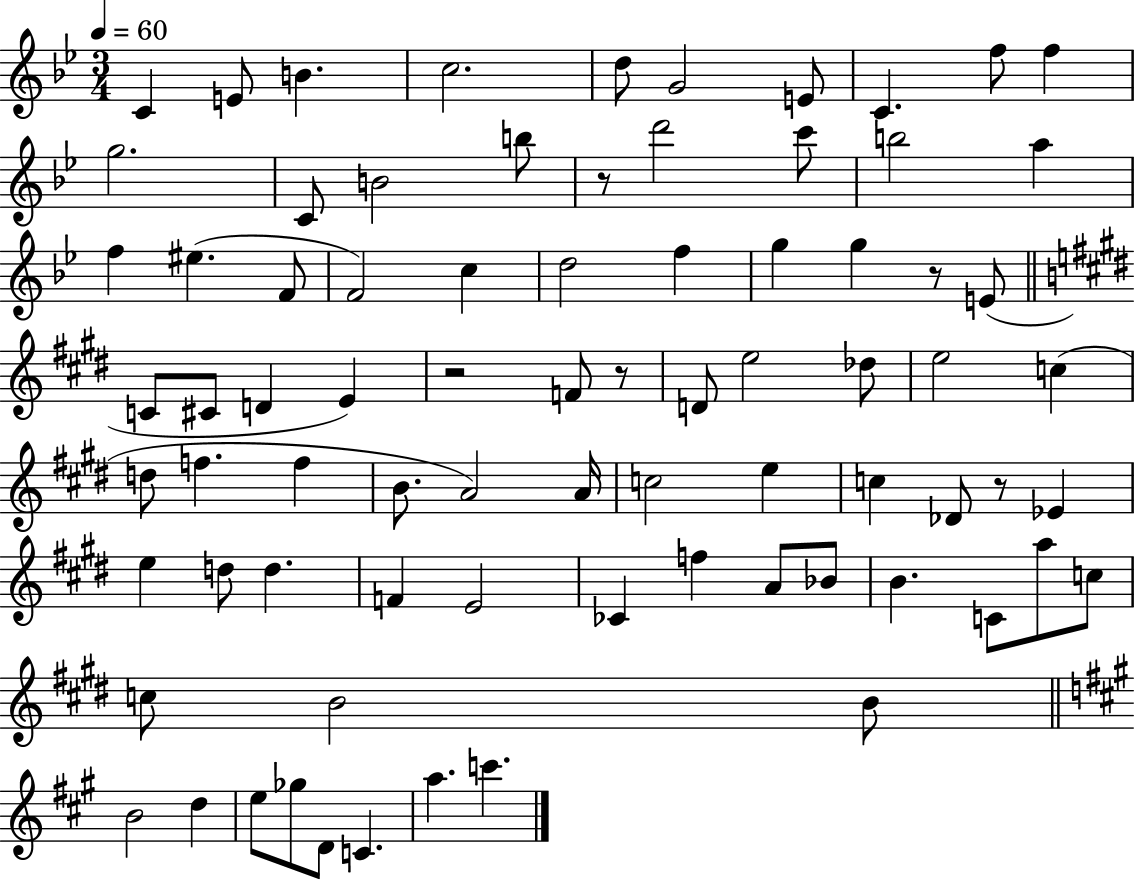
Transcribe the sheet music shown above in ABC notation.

X:1
T:
M:3/4
L:1/8
Q:1/4=60
K:Bb
C2 =E =B3 | c6 | d G4 =E | C3 f f2 |
g6 | C =B4 =b | z d'4 c' | =b4 a2 |
f2 (^e3 F | F4) c2 | d4 f2 | g2 g2 z (=E ||
K:E
=C ^C =D2 E2) | z4 =F z | =D e4 _d | e4 (=c2 |
=d =f3 =f2 | B3/2 A4) A/2 | =c4 e2 | =c2 _D z _E2 |
e2 =d =d3 | =F2 E4 | _C2 =f2 A _B | B3 =C a =c |
=c B4 B ||
K:A
B4 d2 | e _g D =C3 | a3 =c'3 |]